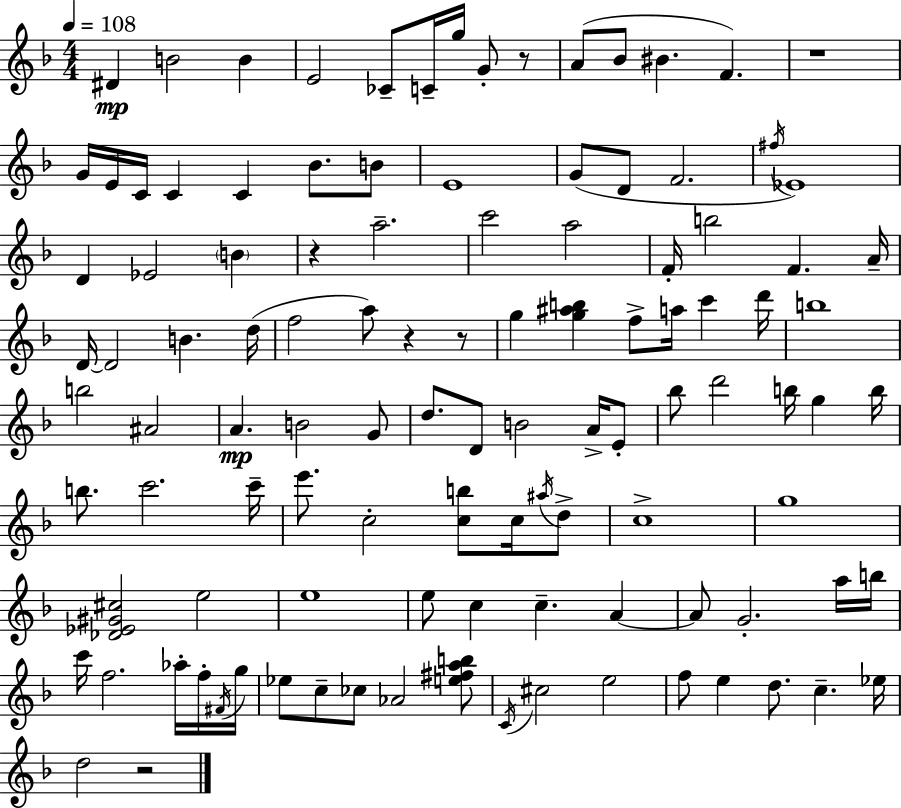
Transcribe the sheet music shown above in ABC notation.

X:1
T:
M:4/4
L:1/8
Q:1/4=108
K:Dm
!mp!^D2 =B4 =B2 | E4 !tenuto!_C !tenuto!=C/2 g/2 .G z | (A B ^B3 F3) | z8 |
G/2 E/2 C/2 C2 C2 B3/2 =B | E8 | (G D F6 | {/^f/2} _E8) |
D2 _E4 =B2 | z2 !tenuto!a6 | c'4 a4 | .F/2 =b4 F3 !tenuto!A/2 |
D/2- D4 =B3 (d/2 | f4 a) z2 z | g2 [g^a=b]2 !accent!f =a/2 c'2 d'/2 | =b8 |
=b4 ^A4 | !mp!A3 =B4 G | d3/2 D =B4 !accent!A/2 .E | b d'4 =b/2 g2 =b/2 |
=b3/2 c'6 !tenuto!c'/2 | e'3/2 .c4 [c=b] c/2 {/^a/2} !accent!d | !accent!c8 | g8 |
[_D_E^G^c]4 =e4 | e8 | e c2 !tenuto!c3 A2- | A .G6 a/2 =b/2 |
c'/2 f6 ._a/2 .f/2 {/^F/2} g/2 | _e !tenuto!c _c _A4 [=e^f=a=b] | {/C/2} ^c4 e4 | f e2 d3/2 !tenuto!c3 _e/2 |
d4 z4 |]